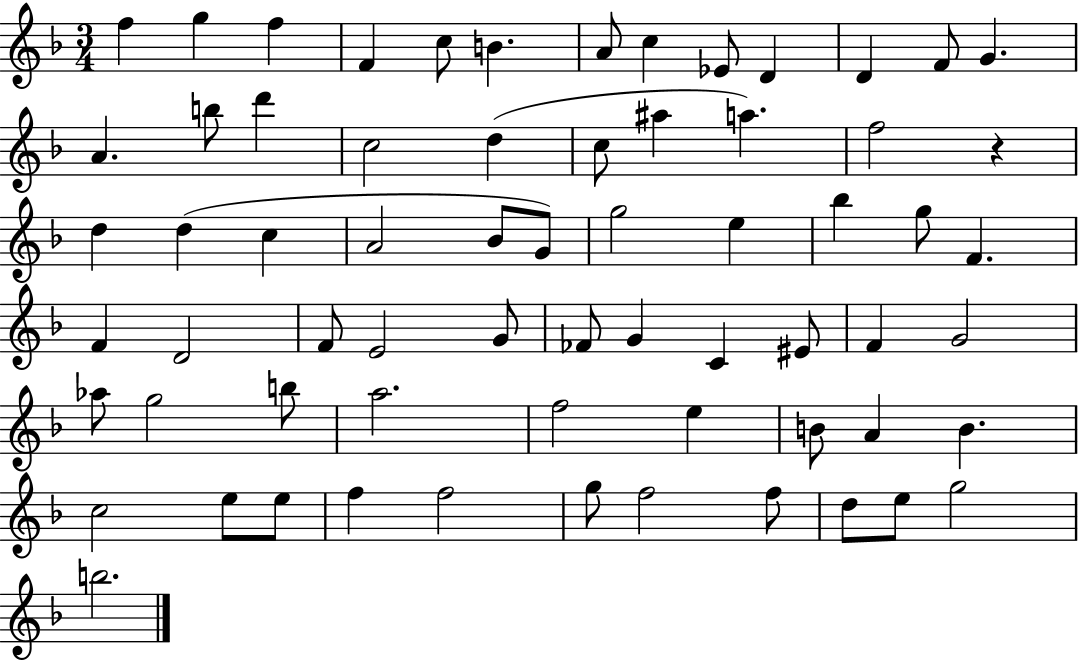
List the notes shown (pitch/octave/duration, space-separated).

F5/q G5/q F5/q F4/q C5/e B4/q. A4/e C5/q Eb4/e D4/q D4/q F4/e G4/q. A4/q. B5/e D6/q C5/h D5/q C5/e A#5/q A5/q. F5/h R/q D5/q D5/q C5/q A4/h Bb4/e G4/e G5/h E5/q Bb5/q G5/e F4/q. F4/q D4/h F4/e E4/h G4/e Fb4/e G4/q C4/q E#4/e F4/q G4/h Ab5/e G5/h B5/e A5/h. F5/h E5/q B4/e A4/q B4/q. C5/h E5/e E5/e F5/q F5/h G5/e F5/h F5/e D5/e E5/e G5/h B5/h.